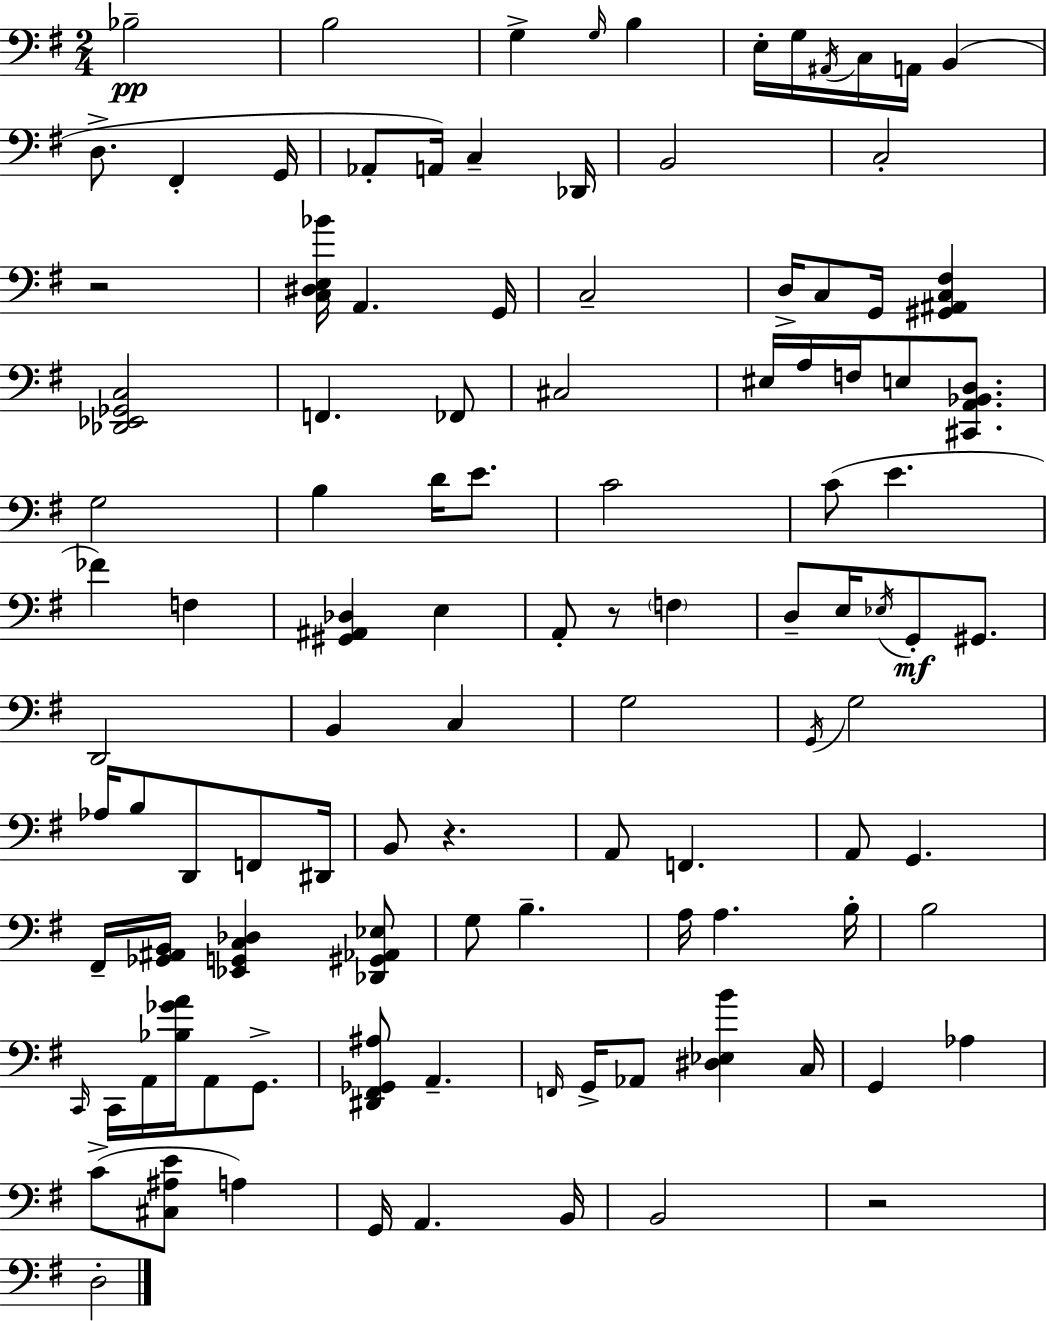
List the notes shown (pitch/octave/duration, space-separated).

Bb3/h B3/h G3/q {G3/s} B3/q E3/s G3/s {A#2/s} C3/s A2/s B2/q D3/e. F#2/q G2/s Ab2/e A2/s C3/q Db2/s B2/h C3/h R/h [C3,D#3,E3,Bb4]/s A2/q. G2/s C3/h D3/s C3/e G2/s [G#2,A#2,C3,F#3]/q [Db2,Eb2,Gb2,C3]/h F2/q. Fb2/e C#3/h E#3/s A3/s F3/s E3/e [C#2,A2,Bb2,D3]/e. G3/h B3/q D4/s E4/e. C4/h C4/e E4/q. Fb4/q F3/q [G#2,A#2,Db3]/q E3/q A2/e R/e F3/q D3/e E3/s {Eb3/s} G2/e G#2/e. D2/h B2/q C3/q G3/h {G2/s} G3/h Ab3/s B3/e D2/e F2/e D#2/s B2/e R/q. A2/e F2/q. A2/e G2/q. F#2/s [Gb2,A#2,B2]/s [Eb2,G2,C3,Db3]/q [Db2,G#2,Ab2,Eb3]/e G3/e B3/q. A3/s A3/q. B3/s B3/h {C2/s} C2/s A2/s [Bb3,Gb4,A4]/s A2/e G2/e. [D#2,F#2,Gb2,A#3]/e A2/q. {F2/s} G2/s Ab2/e [D#3,Eb3,B4]/q C3/s G2/q Ab3/q C4/e [C#3,A#3,E4]/e A3/q G2/s A2/q. B2/s B2/h R/h D3/h